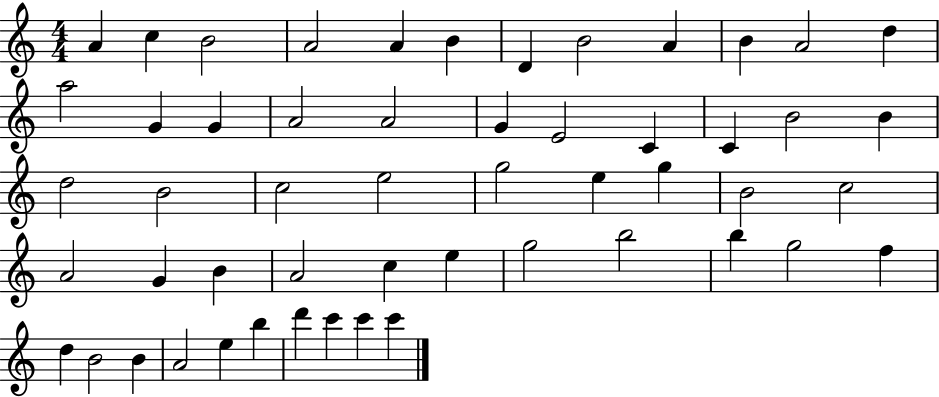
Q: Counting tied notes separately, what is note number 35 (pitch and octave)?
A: B4